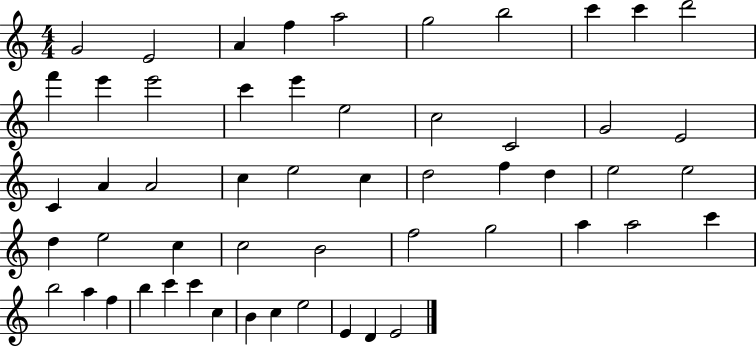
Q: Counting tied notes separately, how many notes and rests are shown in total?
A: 54